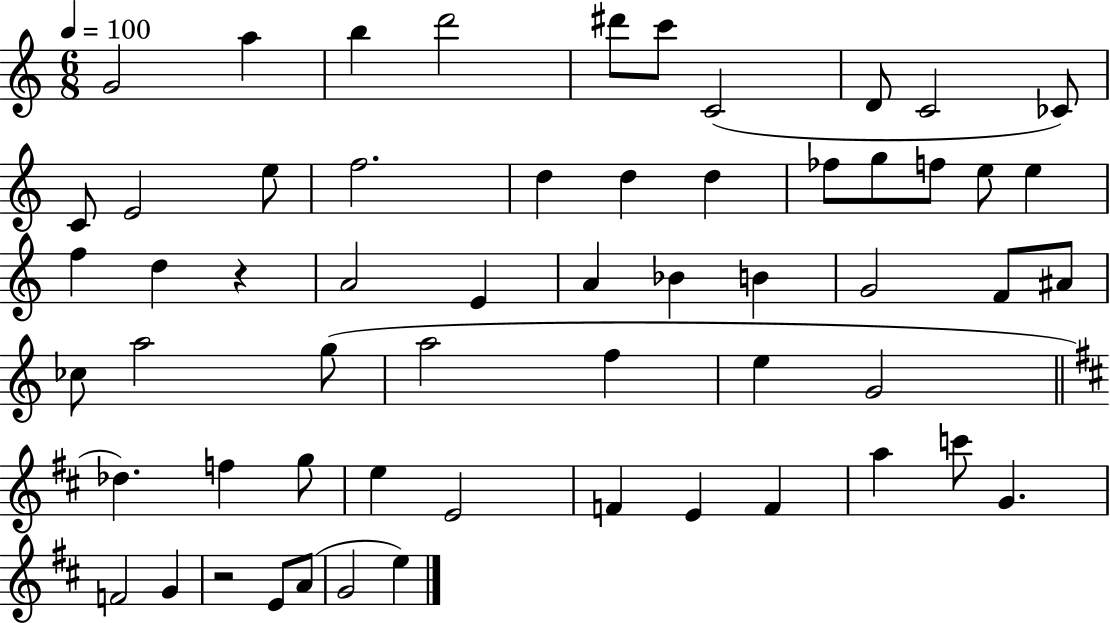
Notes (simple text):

G4/h A5/q B5/q D6/h D#6/e C6/e C4/h D4/e C4/h Cb4/e C4/e E4/h E5/e F5/h. D5/q D5/q D5/q Fb5/e G5/e F5/e E5/e E5/q F5/q D5/q R/q A4/h E4/q A4/q Bb4/q B4/q G4/h F4/e A#4/e Cb5/e A5/h G5/e A5/h F5/q E5/q G4/h Db5/q. F5/q G5/e E5/q E4/h F4/q E4/q F4/q A5/q C6/e G4/q. F4/h G4/q R/h E4/e A4/e G4/h E5/q